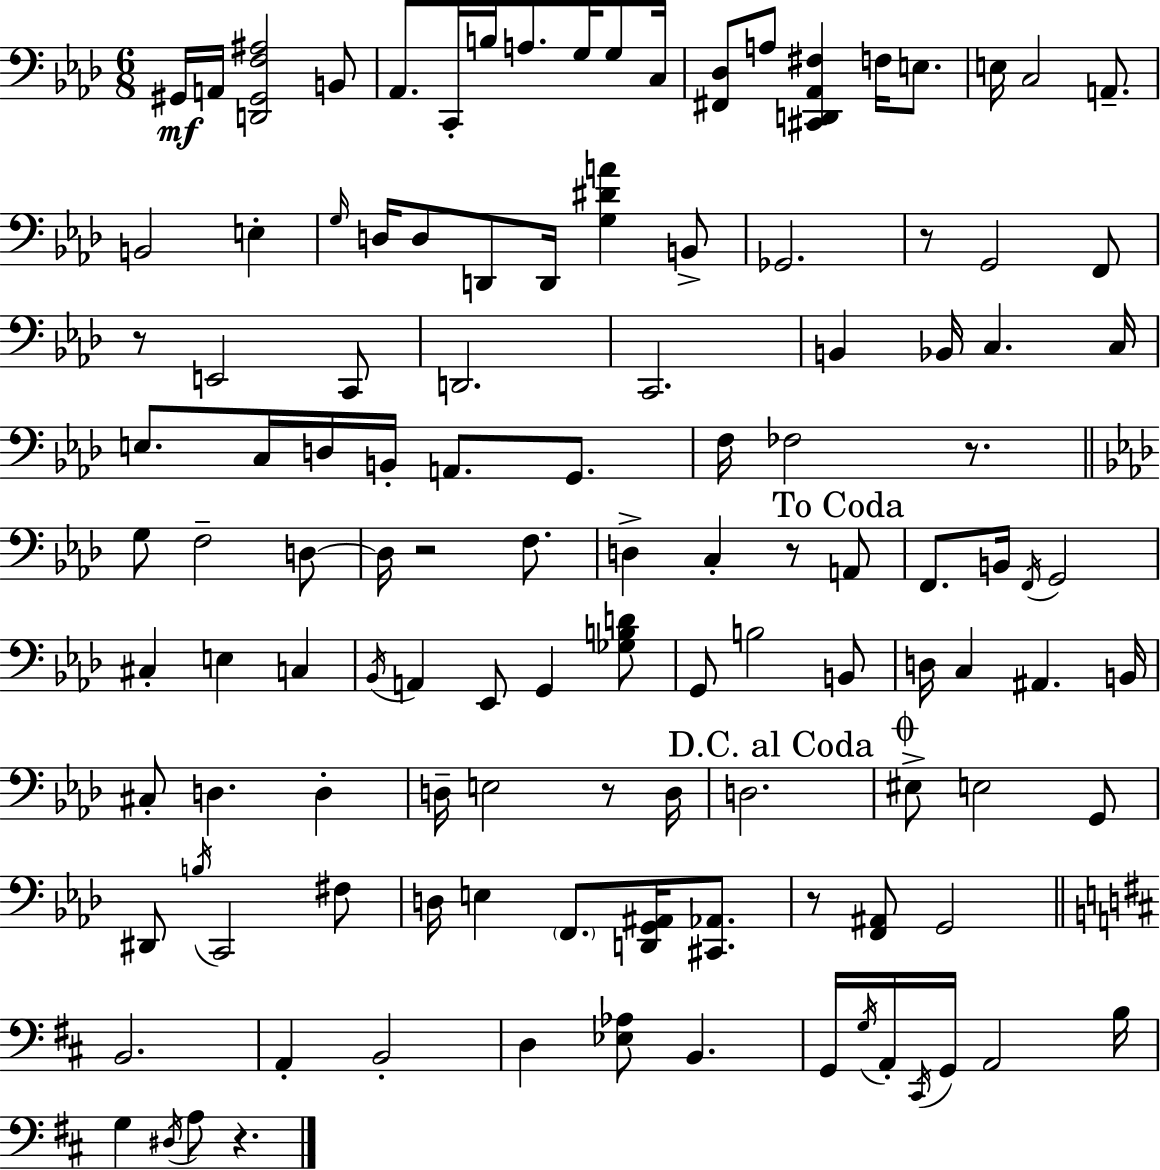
{
  \clef bass
  \numericTimeSignature
  \time 6/8
  \key f \minor
  gis,16\mf a,16 <d, gis, f ais>2 b,8 | aes,8. c,16-. b16 a8. g16 g8 c16 | <fis, des>8 a8 <cis, d, aes, fis>4 f16 e8. | e16 c2 a,8.-- | \break b,2 e4-. | \grace { g16 } d16 d8 d,8 d,16 <g dis' a'>4 b,8-> | ges,2. | r8 g,2 f,8 | \break r8 e,2 c,8 | d,2. | c,2. | b,4 bes,16 c4. c16 | \break e8. c16 d16 b,16-. a,8. g,8. | f16 fes2 r8. | \bar "||" \break \key f \minor g8 f2-- d8~ | d16 r2 f8. | d4-> c4-. r8 a,8 | \once \override Score.RehearsalMark.break-visibility = #begin-of-line-invisible \once \override Score.RehearsalMark.self-alignment-X = #RIGHT \mark "To Coda" f,8. b,16 \acciaccatura { f,16 } g,2 | \break cis4-. e4 c4 | \acciaccatura { bes,16 } a,4 ees,8 g,4 <ges b d'>8 | g,8 b2 b,8 | d16 c4 ais,4. b,16 | \break cis8-. d4. d4-. | d16-- e2 r8 d16 | d2. | \once \override Score.RehearsalMark.break-visibility = #begin-of-line-invisible \once \override Score.RehearsalMark.self-alignment-X = #RIGHT \mark "D.C. al Coda" <>^\markup { \musicglyph "scripts.coda" } eis8-> e2 g,8 | \break dis,8 \acciaccatura { b16 } c,2 fis8 | d16 e4 \parenthesize f,8. <d, g, ais,>16 <cis, aes,>8. | r8 <f, ais,>8 g,2 | \bar "||" \break \key b \minor b,2. | a,4-. b,2-. | d4 <ees aes>8 b,4. | g,16 \acciaccatura { g16 } a,16-. \acciaccatura { cis,16 } g,16 a,2 b16 | \break g4 \acciaccatura { dis16 } a8 r4. | \bar "|."
}